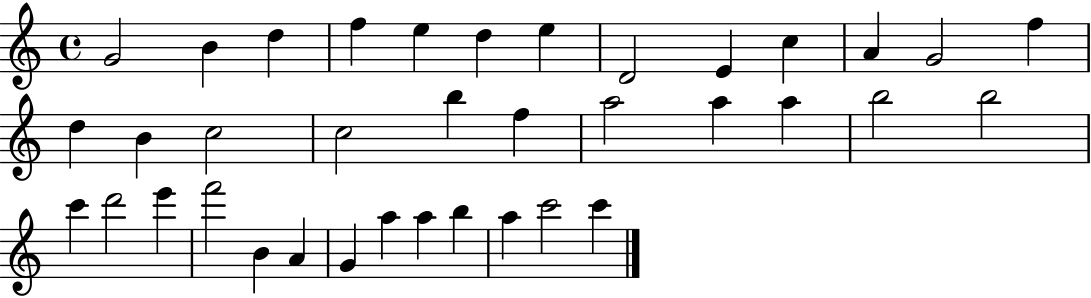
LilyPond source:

{
  \clef treble
  \time 4/4
  \defaultTimeSignature
  \key c \major
  g'2 b'4 d''4 | f''4 e''4 d''4 e''4 | d'2 e'4 c''4 | a'4 g'2 f''4 | \break d''4 b'4 c''2 | c''2 b''4 f''4 | a''2 a''4 a''4 | b''2 b''2 | \break c'''4 d'''2 e'''4 | f'''2 b'4 a'4 | g'4 a''4 a''4 b''4 | a''4 c'''2 c'''4 | \break \bar "|."
}